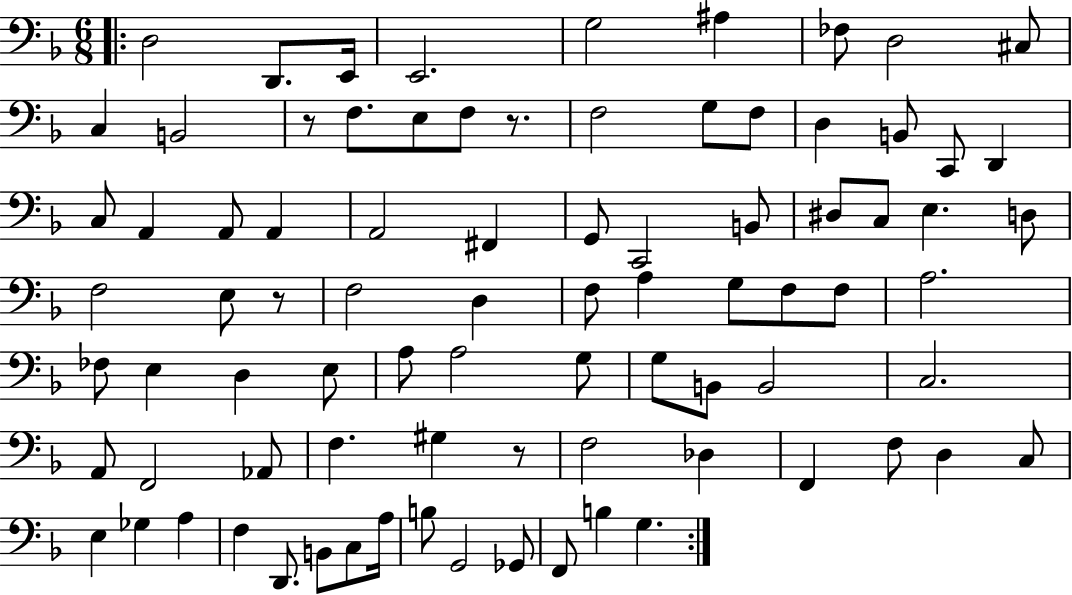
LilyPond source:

{
  \clef bass
  \numericTimeSignature
  \time 6/8
  \key f \major
  \repeat volta 2 { \bar ".|:" d2 d,8. e,16 | e,2. | g2 ais4 | fes8 d2 cis8 | \break c4 b,2 | r8 f8. e8 f8 r8. | f2 g8 f8 | d4 b,8 c,8 d,4 | \break c8 a,4 a,8 a,4 | a,2 fis,4 | g,8 c,2 b,8 | dis8 c8 e4. d8 | \break f2 e8 r8 | f2 d4 | f8 a4 g8 f8 f8 | a2. | \break fes8 e4 d4 e8 | a8 a2 g8 | g8 b,8 b,2 | c2. | \break a,8 f,2 aes,8 | f4. gis4 r8 | f2 des4 | f,4 f8 d4 c8 | \break e4 ges4 a4 | f4 d,8. b,8 c8 a16 | b8 g,2 ges,8 | f,8 b4 g4. | \break }
}